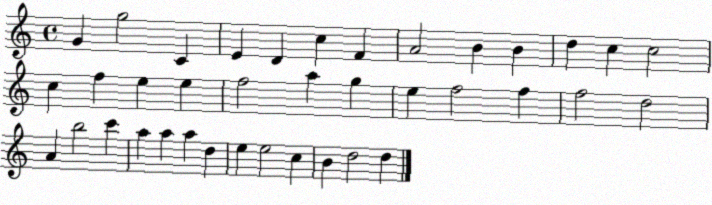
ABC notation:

X:1
T:
M:C
L:1/8
K:C
G2 g4 C2 | E2 D2 c2 F2 | A4 B2 B2 | d2 c2 c4 |
c2 f2 e2 e2 | f4 a2 g2 | e2 f4 f2 | f4 d4 |
A2 b4 c'2 | a2 a2 a2 d2 | e2 e4 c2 | B2 d4 d2 |]